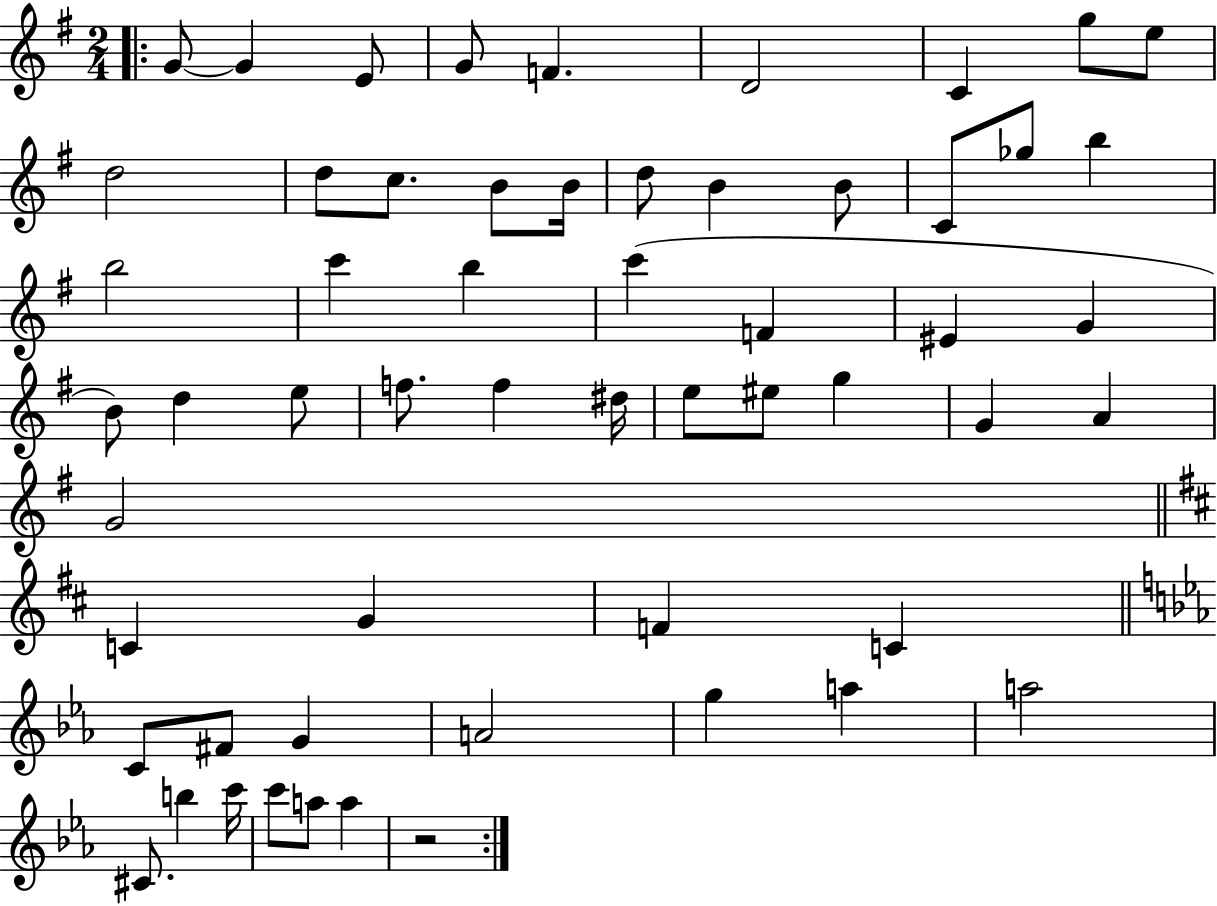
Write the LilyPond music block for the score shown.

{
  \clef treble
  \numericTimeSignature
  \time 2/4
  \key g \major
  \repeat volta 2 { \bar ".|:" g'8~ g'4 e'8 | g'8 f'4. | d'2 | c'4 g''8 e''8 | \break d''2 | d''8 c''8. b'8 b'16 | d''8 b'4 b'8 | c'8 ges''8 b''4 | \break b''2 | c'''4 b''4 | c'''4( f'4 | eis'4 g'4 | \break b'8) d''4 e''8 | f''8. f''4 dis''16 | e''8 eis''8 g''4 | g'4 a'4 | \break g'2 | \bar "||" \break \key b \minor c'4 g'4 | f'4 c'4 | \bar "||" \break \key ees \major c'8 fis'8 g'4 | a'2 | g''4 a''4 | a''2 | \break cis'8. b''4 c'''16 | c'''8 a''8 a''4 | r2 | }
}